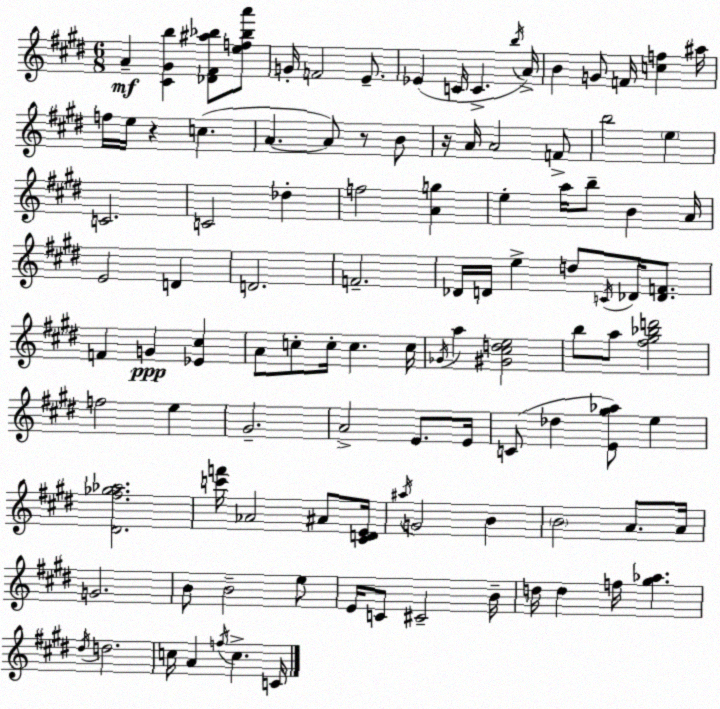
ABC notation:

X:1
T:
M:6/8
L:1/8
K:E
!mf!!tenuto!A2 [CGb]2 [_DF^a_b] [e=f_b=a'] | .=G/2 =F4 !tenuto!E3/2 | (_E2 =C/2 !accent!=C3 {/b/2} !accent!A/2) | B2 =G =F/2 [=c=f]2 ^a/2 |
=f/2 e/2 z2 (=c3 | A3- A) z B | z/2 A/2 A4 !accent!=F | b4 e2 |
=C6 | =C4 ._d2 | =f4 [A=g]2 | .e2 a/2 !tenuto!b B2 A/2 |
E4 =D2 | =D6 | !tenuto!=F6 | _D/2 =D/2 !accent!e2 =d {/=C/2} _D/2 [_D=F]3/2 |
=F2 !ppp!=G2 [_Ec]2 | A .=c .=c/2 =c3 =c/2 | {/_G/2} a2 [^Gc=de]4 | b a [fg_b=d']4 |
=f4 e2 | !tenuto!G6 | !accent!A4 E3/2 E/2 | (=C _d2 [Eg_a]) e2 |
[Df_g_a]6 | [=c'=f']/2 _A4 ^A [^C=DE]/2 | {/^a/2} =G4 B2 | B4 A3/2 A/2 |
=G6 | B !tenuto!B4 e | E/2 =C !tenuto!^C4 !tenuto!B/2 | =d/2 =d2 =f/2 [g_a]3 |
{/d/2} =d6 | =c/2 A2 {/=f/2} !accent!=c3 =C/2 |]